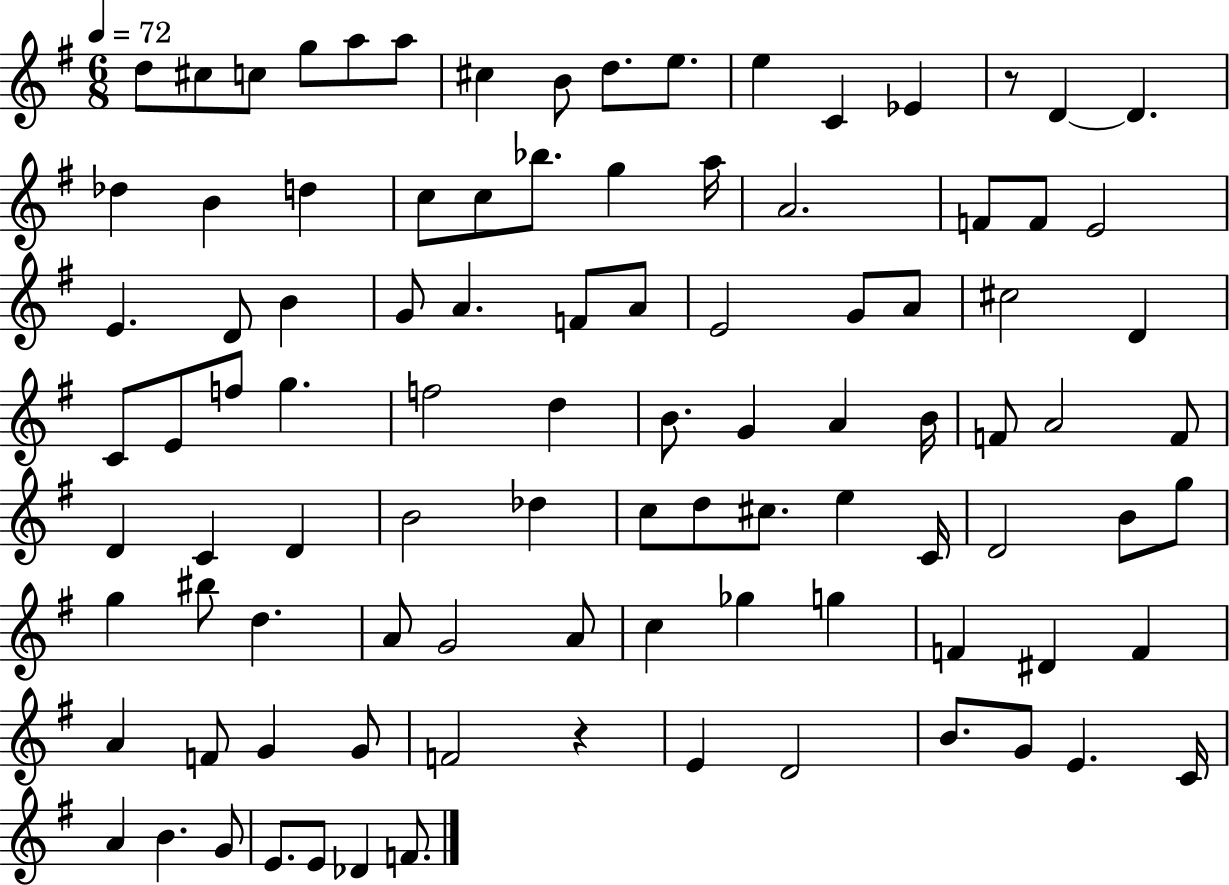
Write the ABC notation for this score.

X:1
T:
M:6/8
L:1/8
Q:1/4=72
K:G
d ^c =c g a a | ^c2 B d3/2 e3/2 | e2 C2 _E2 | z D2- D3 |
_d2 B2 =d2 | c c _b3/2 g2 a/2 | A6 | =F =F E4 |
E3 D B2 | G A3 =F A | E4 G A | ^c4 D2 |
C E =f g3 | =f4 d2 | B3/2 G2 A2 B/2 | =F A4 =F |
D2 C2 D2 | B4 _d2 | c d ^c3/2 e2 =C/2 | D4 B g |
g2 ^b d3 | A G4 A | c2 _g2 =g2 | =F2 ^D2 =F2 |
A2 =F G2 G | =F4 z2 | E2 D4 | B3/2 G E3 C/2 |
A2 B3 G | E3/2 E _D2 =F3/2 |]